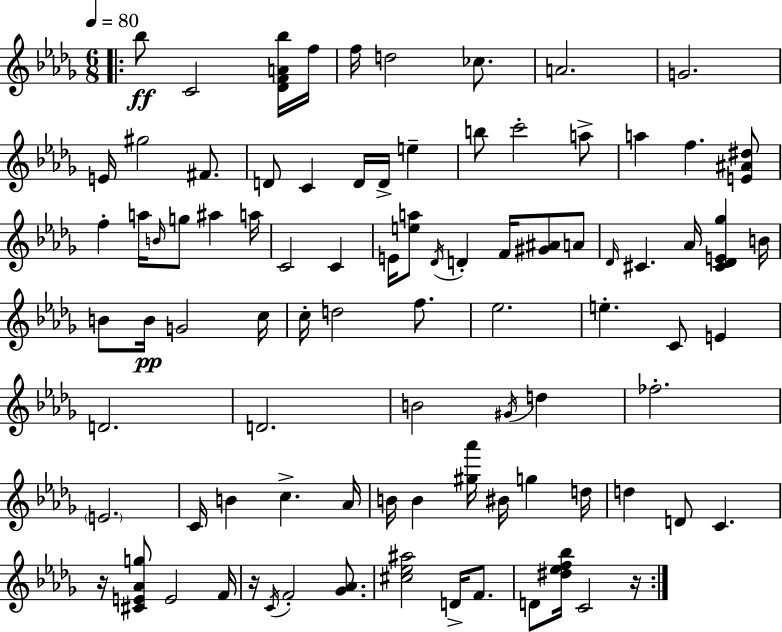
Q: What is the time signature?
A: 6/8